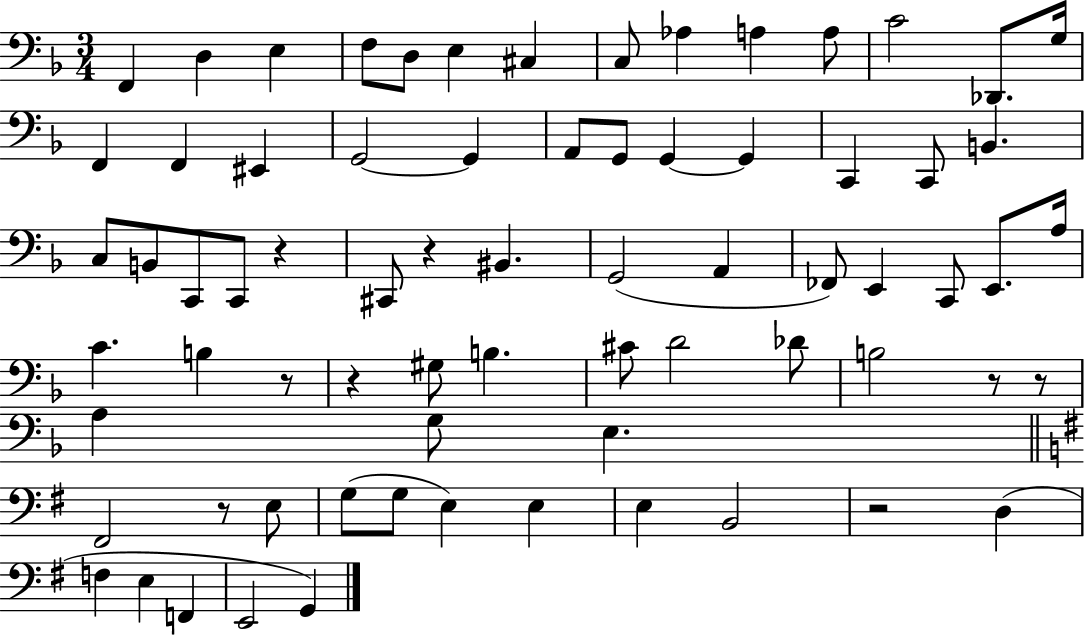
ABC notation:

X:1
T:
M:3/4
L:1/8
K:F clef=bass
F,,2 D,2 E,2 | F, D, E,2 ^C,2 | C, _A,2 =A,2 =A, | C4 _D,,3/2 G,/2 |
F,,2 F,,2 ^E,,2 | G,,4- G,,2 | A,, G,, G,,2- G,,2 | C,,2 C,, =B,,3 |
C, =B,, C,, C,, z2 | ^C,, z2 ^B,,3 | (G,,4 A,,2 | _F,,) E,,2 C,, E,,3/2 A,/2 |
C3 =B,2 z | z2 ^G, =B,3 | ^C D4 _D | =B,4 z z |
A,2 G, E,3 ||
K:G clef=bass
F,,4 z E, | (G, G, E,2) E,2 | E,2 B,,4 | z4 (D,2 |
=F,2 E,2 =F,,2 | E,,4 G,,2) |]